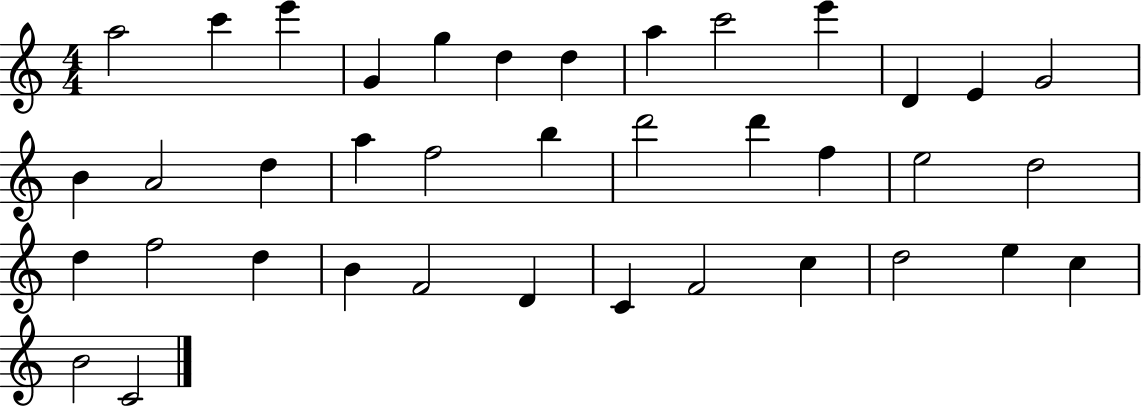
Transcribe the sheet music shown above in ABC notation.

X:1
T:
M:4/4
L:1/8
K:C
a4 c'2 e'2 | G2 g2 d2 d2 | a2 c'4 e'2 | D2 E2 G4 |
B2 A4 d2 | a2 f4 b2 | d'4 d'2 f2 | e4 d4 |
d2 f4 d2 | B2 F4 D2 | C2 F4 c2 | d4 e2 c2 |
B4 C4 |]